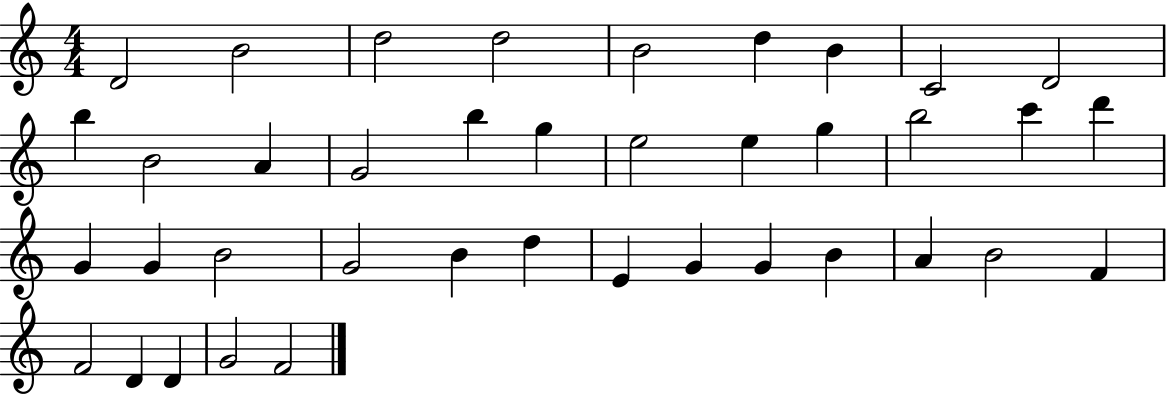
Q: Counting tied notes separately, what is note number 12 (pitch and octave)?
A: A4